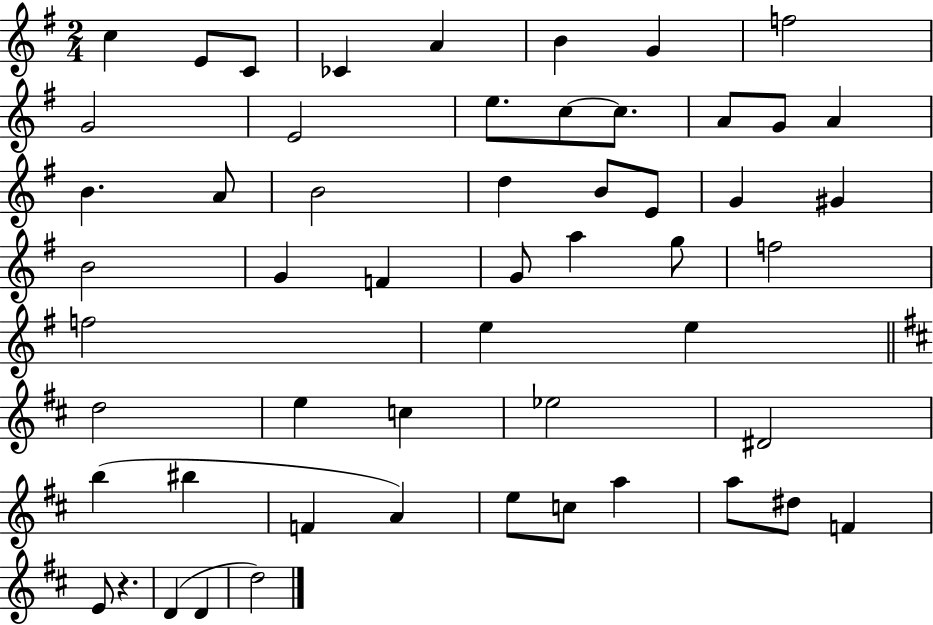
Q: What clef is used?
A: treble